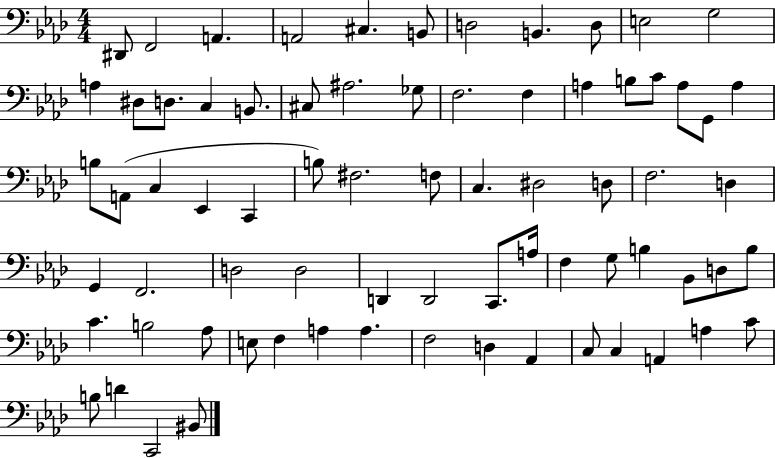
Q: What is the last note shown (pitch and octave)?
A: B#2